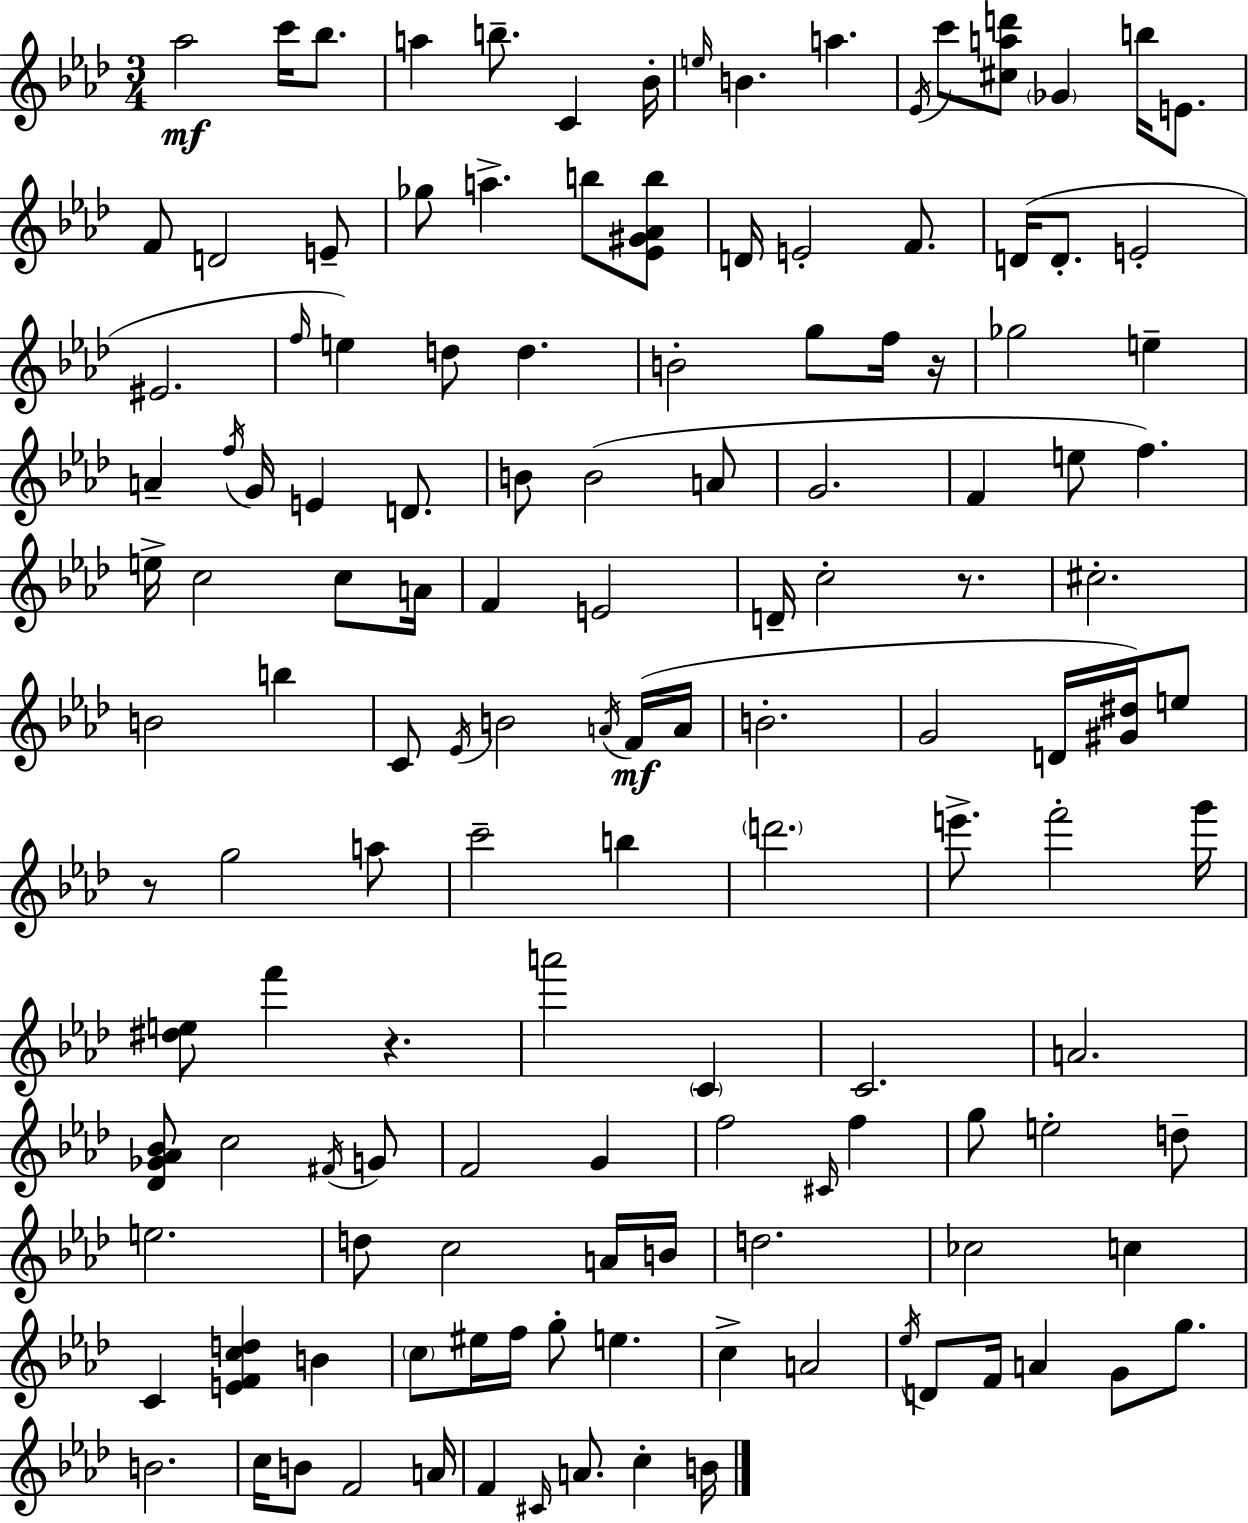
X:1
T:
M:3/4
L:1/8
K:Ab
!mf!a4 c'/2 b3/2 | =a2 !tenuto!=b3/2 C2 ._B/2 | {=e/2} =B3 =a3 | {/E/2} c' [^c=a=d'] _G2 =b/2 =E3/2 |
F =D4 !tenuto!=E | _g !accent!=a3 =b [E^G_A=b] | =D/2 .=E4 F3/2 | (=D/2 .=D3/2 .=E4 |
^E6 | {f/2} =e2) =d =d3 | .=B4 g f/2 z/2 | _g4 !tenuto!=e2 |
!tenuto!=A2 {/f/2} G/2 =E2 =D3/2 | =B (=B4 =A | G6 | F2 =e f3) |
!accent!=e/2 c4 c =A/2 | F2 =E4 | !tenuto!=D/2 .c4 z3/2 | .^c6 |
=B4 =b2 | C {/E/2} =B4 {/=A/2} (!mf!F/2 =A/2 | .=B6 | G4 =D/2 [^G^d]/2) =e |
z g4 =a | !tenuto!c'4 =b2 | =d'6 | !accent!=e'3/2 .f'4 g'/2 |
[^d=e] f'2 z3 | =a'4 C2 | C6 | =A6 |
[D_GAB] c4 {/^F/2} =G | F4 G2 | f4 {^C/2} f2 | g .=e4 !tenuto!=d |
=e6 | =d c4 =A/2 =B/2 | =d6 | _c4 =c2 |
C2 [=EFc=d]2 =B2 | c ^e/2 f/2 .g =e3 | !accent!c2 =A4 | {/e/2} =D F/2 =A2 G g3/2 |
=B6 | c/2 =B F4 =A/2 | F2 {^C/2} =A3/2 .=c2 =B/2 |]